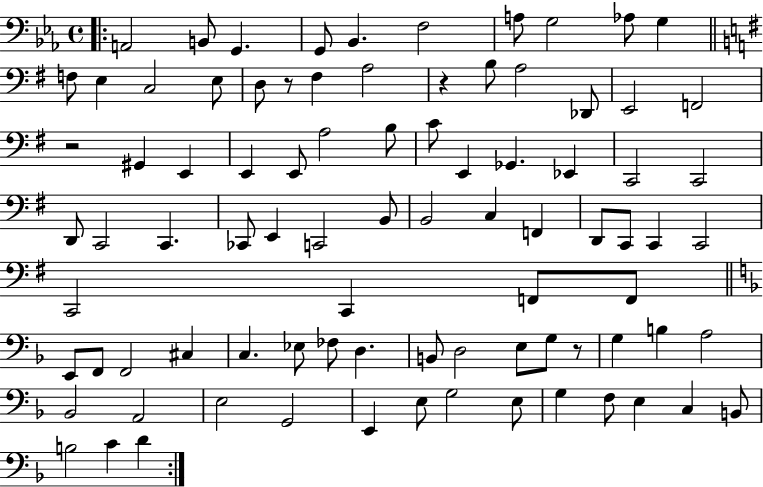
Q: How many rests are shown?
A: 4